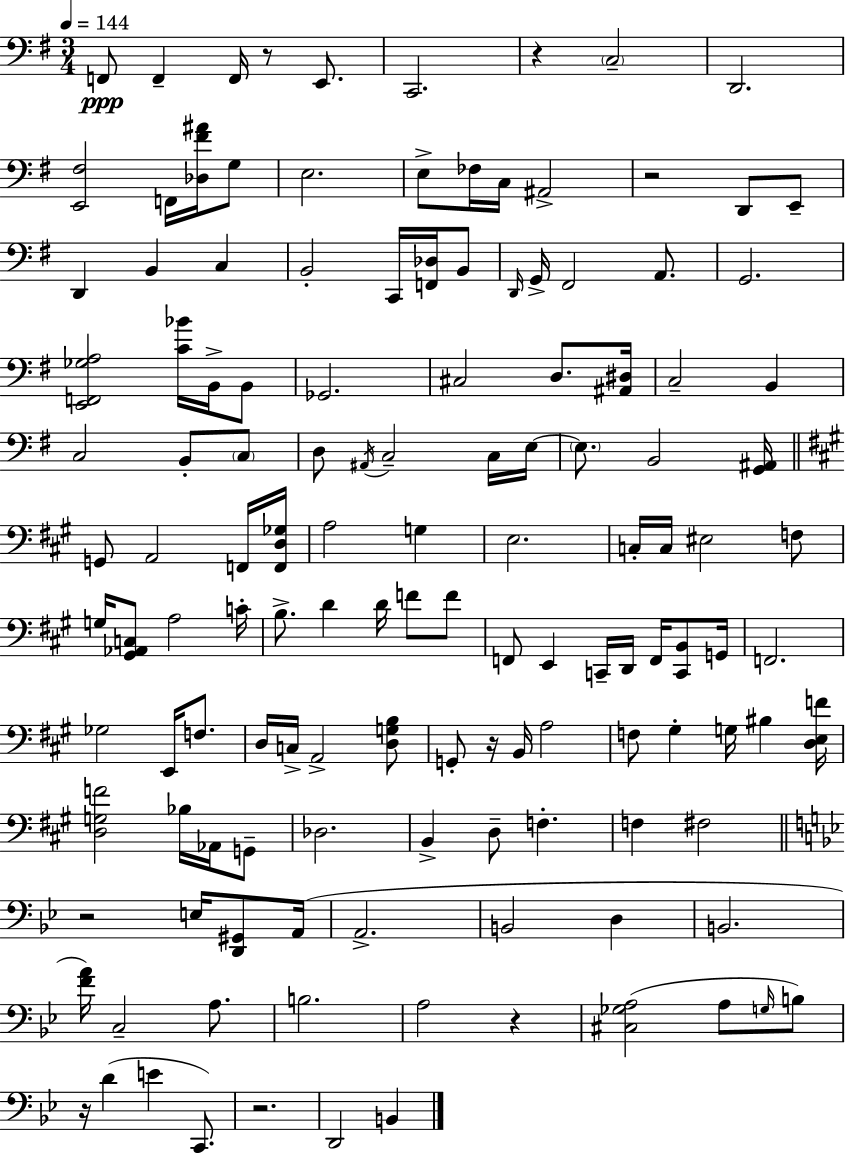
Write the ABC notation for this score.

X:1
T:
M:3/4
L:1/8
Q:1/4=144
K:Em clef=bass
!ppp!=F,, !tenuto!=F,,2 =F,,/2 z E,,3/2 | C,,6 | z2 !tenuto!C,4 | D,,6 |
[E,,F,]4 =F,,/2 [_D,^F^A]/2 G, | E,6 | !accent!E, _F,/2 C,/2 !accent!^A,,4 | z4 D,, !tenuto!E,, |
D,,2 B,,2 C,2 | .B,,4 C,,/2 [=F,,_D,]/2 B,, | {D,,/2} !accent!G,,/2 F,,4 A,,3/2 | G,,6 |
[E,,=F,,_G,A,]4 [C_B]/2 !accent!=B,,/2 =B,, | _G,,6 | ^C,4 D,3/2 [^A,,^D,]/2 | !tenuto!C,4 B,,2 |
C,4 .B,, C, | D, {/^A,,/2} !tenuto!C,4 C,/2 E,/2- | E,3/2 B,,4 [G,,^A,,]/2 ||
K:A clef=bass
=G,, A,,4 =F,,/2 [=F,,D,_G,]/2 | A,4 =G,2 | E,6 | .=C,/2 =C,/2 ^E,4 =F, |
=G,/2 [^G,,_A,,=C,] =A,4 .=C/2 | !accent!B,3/2 D2 D/2 =F =F | =F,, E,,2 !tenuto!=C,,/2 D,,/2 =F,,/2 [=C,,B,,] =G,,/2 | =F,,6 |
_G,4 E,,/2 =F,3/2 | D,/2 !accent!=C,/2 !accent!A,,4 [D,=G,B,] | .=G,, z/2 B,,/2 A,4 | =F, .G,2 =G,/2 ^B,2 [D,E,=F]/2 |
[D,=G,=F]4 _B,/2 _A,,/2 !tenuto!=G,, | _D,6 | !accent!B,,2 !tenuto!D, .=F,3 | =F,2 ^F,4 ||
K:Gm clef=bass
z4 =E,/2 [D,,^G,,] (A,,/2 | !accent!A,,6 | =B,,4 D,2 | =B,,6 |
[FA]/2) !tenuto!C,4 A,3/2 | =B,6 | A,4 z2 | ([^C,_G,A,]4 A, {=G,/2} =B,) |
z/2 (D2 =E2 C,,3/2) | z6 | D,,4 =B,,2 |]